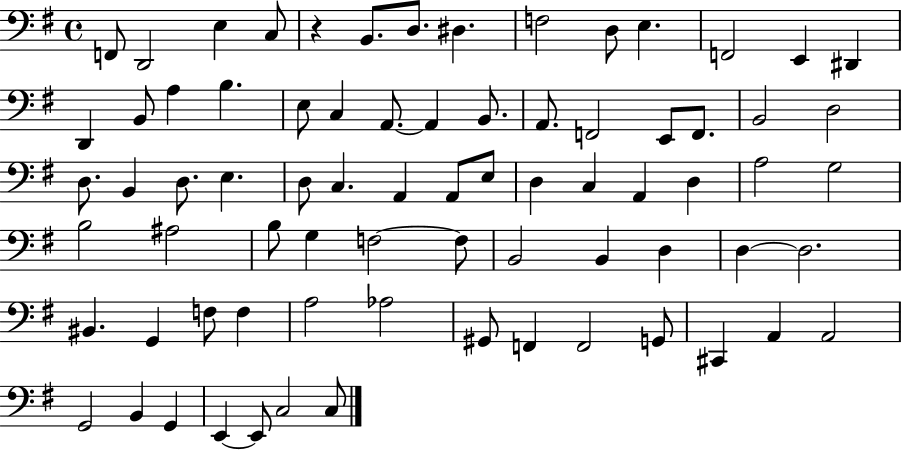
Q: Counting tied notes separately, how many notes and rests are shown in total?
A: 75